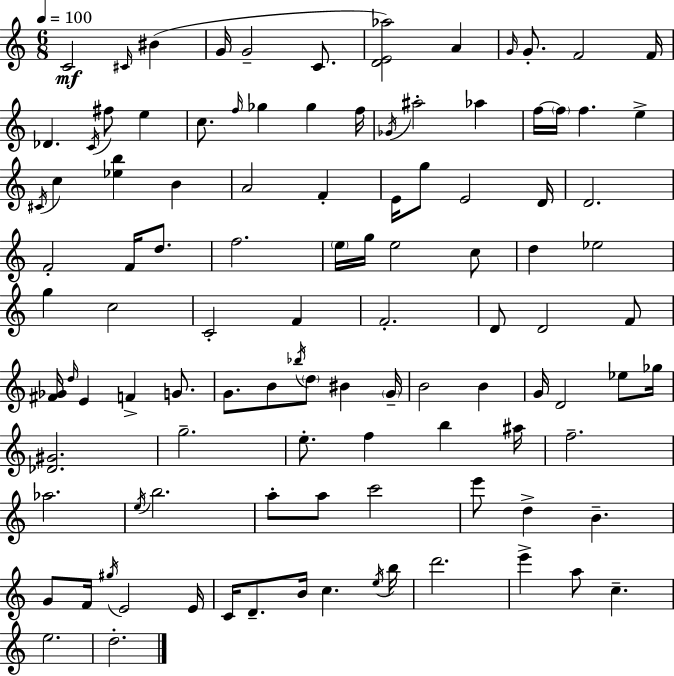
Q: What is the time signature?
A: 6/8